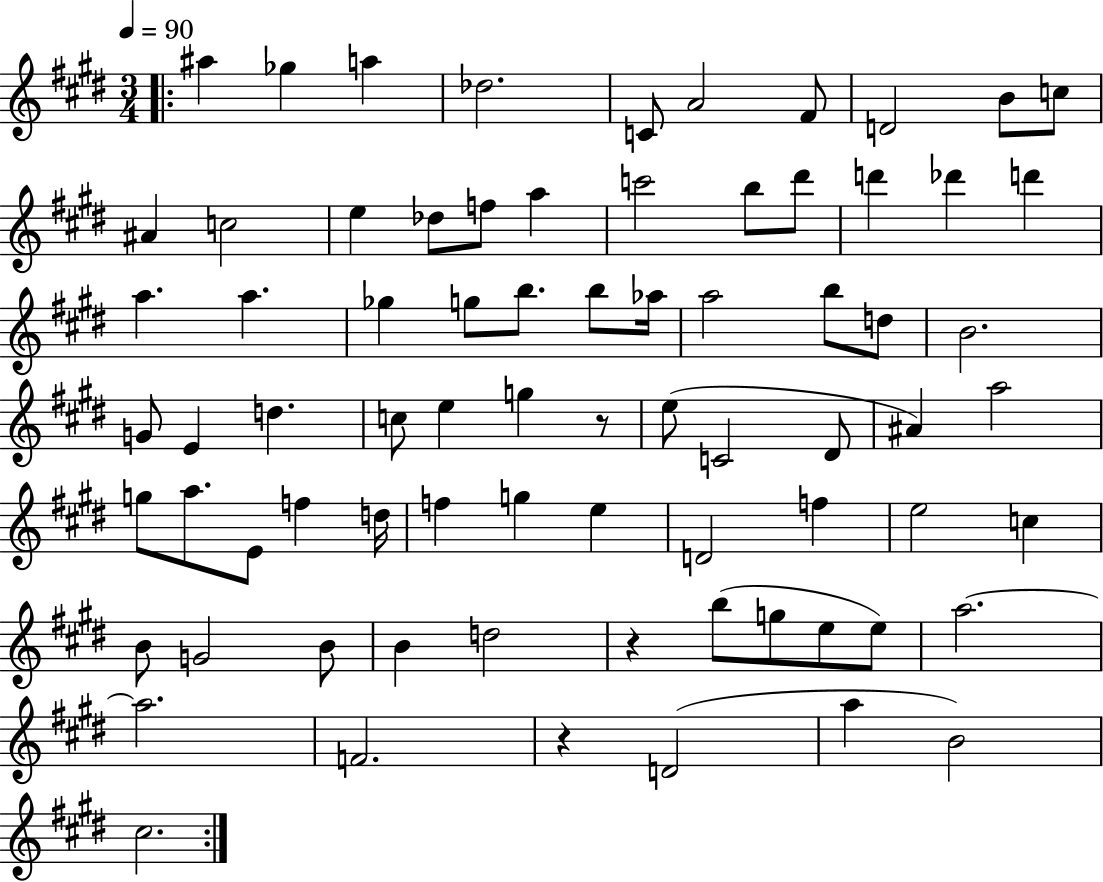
A#5/q Gb5/q A5/q Db5/h. C4/e A4/h F#4/e D4/h B4/e C5/e A#4/q C5/h E5/q Db5/e F5/e A5/q C6/h B5/e D#6/e D6/q Db6/q D6/q A5/q. A5/q. Gb5/q G5/e B5/e. B5/e Ab5/s A5/h B5/e D5/e B4/h. G4/e E4/q D5/q. C5/e E5/q G5/q R/e E5/e C4/h D#4/e A#4/q A5/h G5/e A5/e. E4/e F5/q D5/s F5/q G5/q E5/q D4/h F5/q E5/h C5/q B4/e G4/h B4/e B4/q D5/h R/q B5/e G5/e E5/e E5/e A5/h. A5/h. F4/h. R/q D4/h A5/q B4/h C#5/h.